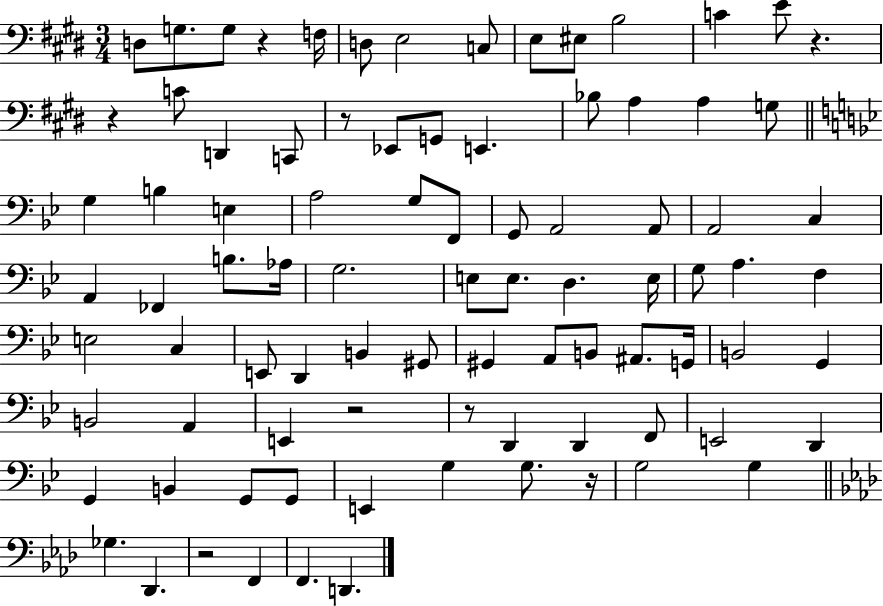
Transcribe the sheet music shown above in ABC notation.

X:1
T:
M:3/4
L:1/8
K:E clef=bass
=D, =G,3/2 =G, z2 =F,/2 | =D, E,4 =C, | E, ^E, B,4 | =C2 E z3 |
z2 =C =D,,2 =C,, | z _E,, =G,, =E,,3 | _B, A,2 A,2 =G, ||
K:Gm clef=bass
G,2 =B,2 =E,2 | A,4 G, F,, | G,, A,,4 A,, | A,,4 C,2 |
A,,2 _F,,2 =B,3/2 _A,/2 | G,6 | =E, =E,3/2 D,3 =E,/2 | G, A,3 F,2 |
=E,4 C,2 | =E,, D,,2 =B,,2 ^G,, | ^G,,2 A,, =B,, ^A,,3/2 =G,,/2 | =B,,4 G,,2 |
=B,,4 A,,2 | =E,,2 z4 | z D,,2 D,,2 F,, | =E,,4 D,,2 |
G,,2 =B,,2 G,, G,, | =E,,2 G,2 G,3/2 z/2 | G,4 G,2 ||
K:Ab clef=bass
_G,3 D,,3 | z4 F,,2 | F,,3 =D,,3 |]